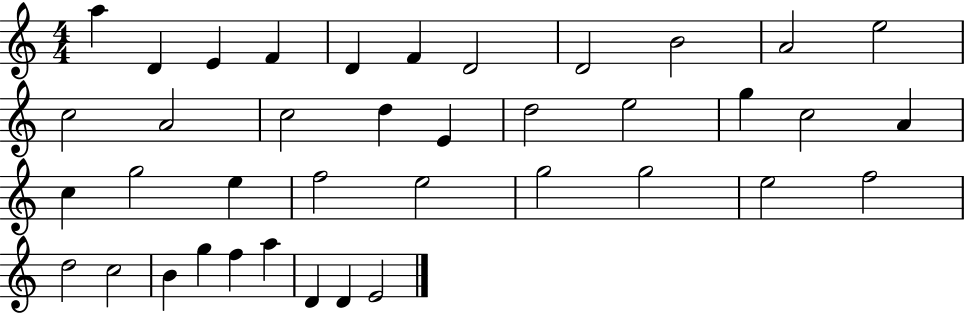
{
  \clef treble
  \numericTimeSignature
  \time 4/4
  \key c \major
  a''4 d'4 e'4 f'4 | d'4 f'4 d'2 | d'2 b'2 | a'2 e''2 | \break c''2 a'2 | c''2 d''4 e'4 | d''2 e''2 | g''4 c''2 a'4 | \break c''4 g''2 e''4 | f''2 e''2 | g''2 g''2 | e''2 f''2 | \break d''2 c''2 | b'4 g''4 f''4 a''4 | d'4 d'4 e'2 | \bar "|."
}